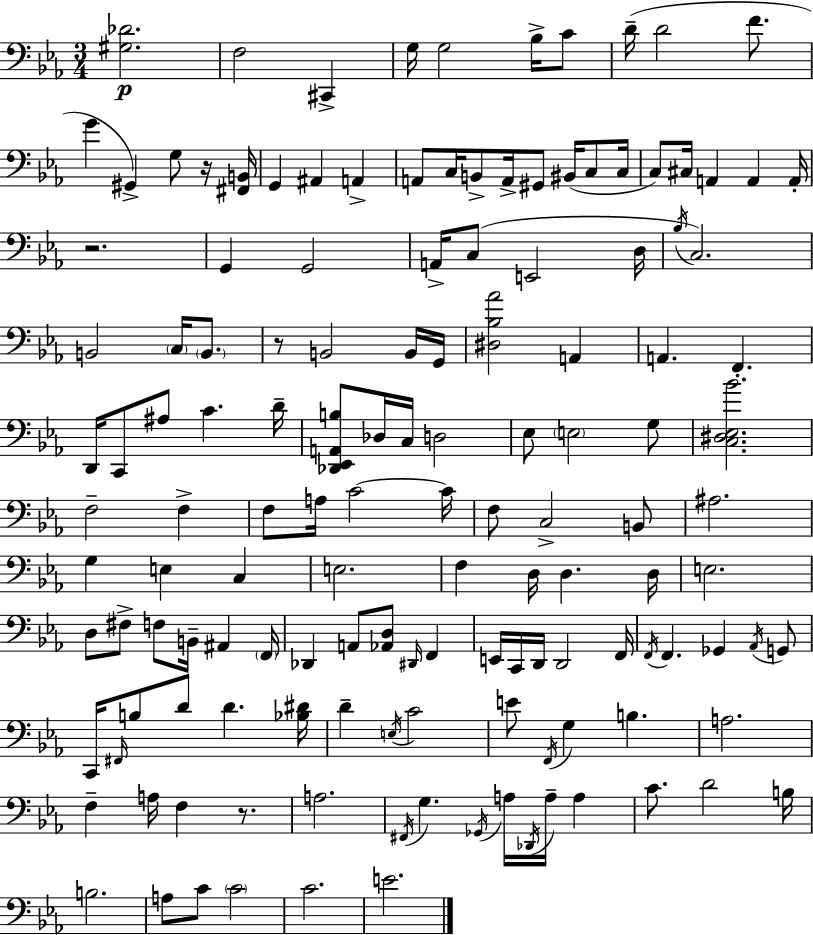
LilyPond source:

{
  \clef bass
  \numericTimeSignature
  \time 3/4
  \key ees \major
  <gis des'>2.\p | f2 cis,4-> | g16 g2 bes16-> c'8 | d'16--( d'2 f'8. | \break g'4 gis,4->) g8 r16 <fis, b,>16 | g,4 ais,4 a,4-> | a,8 c16 b,8-> a,16-> gis,8 bis,16( c8 c16 | c8) cis16 a,4 a,4 a,16-. | \break r2. | g,4 g,2 | a,16-> c8( e,2 d16 | \acciaccatura { bes16 } c2.) | \break b,2 \parenthesize c16 \parenthesize b,8. | r8 b,2 b,16 g,16 | <dis bes aes'>2 a,4 | a,4. f,4.-. | \break d,16 c,8 ais8 c'4. d'16-- | <des, ees, a, b>8 des16 c16 d2 | ees8 \parenthesize e2 g8 | <c dis ees bes'>2. | \break f2-- f4-> | f8 a16 c'2~ c'16 | f8 c2-> b,8 | ais2. | \break g4 e4 c4 | e2. | f4 d16 d4. d16 | e2. | \break d8 fis8-> f8 b,16-- ais,4 \parenthesize f,16 | des,4 a,8 <aes, d>8 \grace { dis,16 } f,4 | e,16 c,16 d,16 d,2 f,16 | \acciaccatura { f,16 } f,4. ges,4 \acciaccatura { aes,16 } g,8 | \break c,16 \grace { fis,16 } b8 d'8 d'4. <bes dis'>16 | d'4-- \acciaccatura { e16 } c'2 | e'8 \acciaccatura { f,16 } g4 b4. | a2. | \break f4-- a16 f4 r8. | a2. | \acciaccatura { fis,16 } g4. \acciaccatura { ges,16 } a16 \acciaccatura { des,16 } a16-- a4 | c'8. d'2 b16 | \break b2. | a8 c'8 \parenthesize c'2 | c'2. | e'2. | \break \bar "|."
}